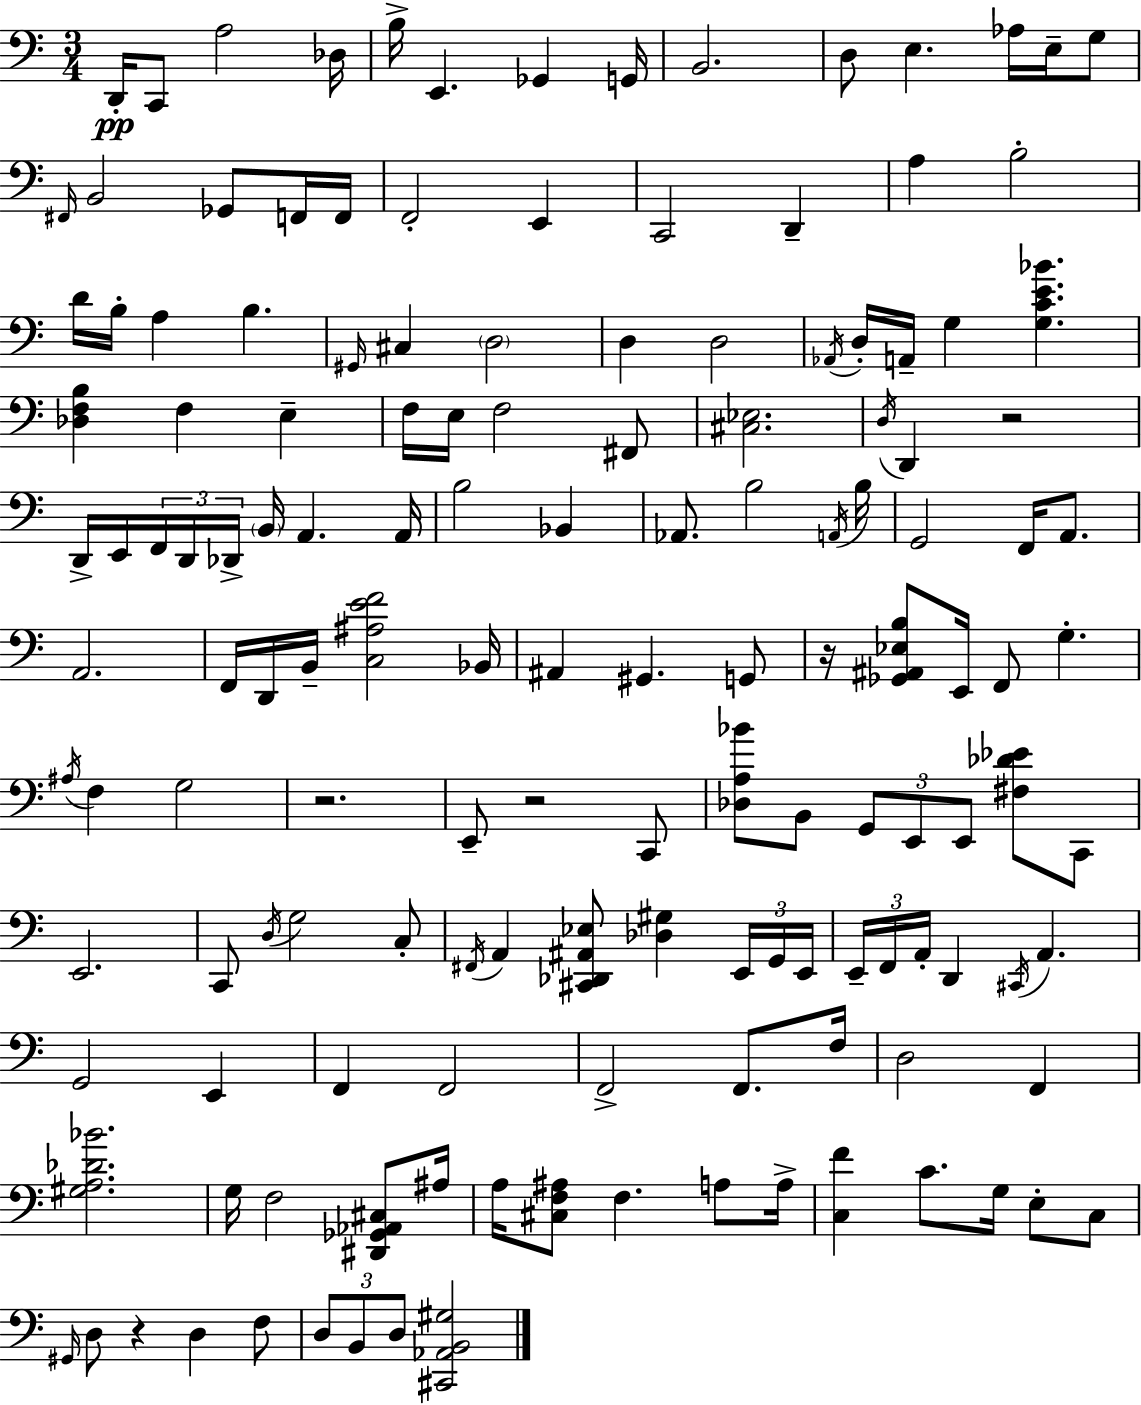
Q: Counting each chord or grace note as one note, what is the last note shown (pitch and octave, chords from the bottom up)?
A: [C#2,Ab2,B2,G#3]